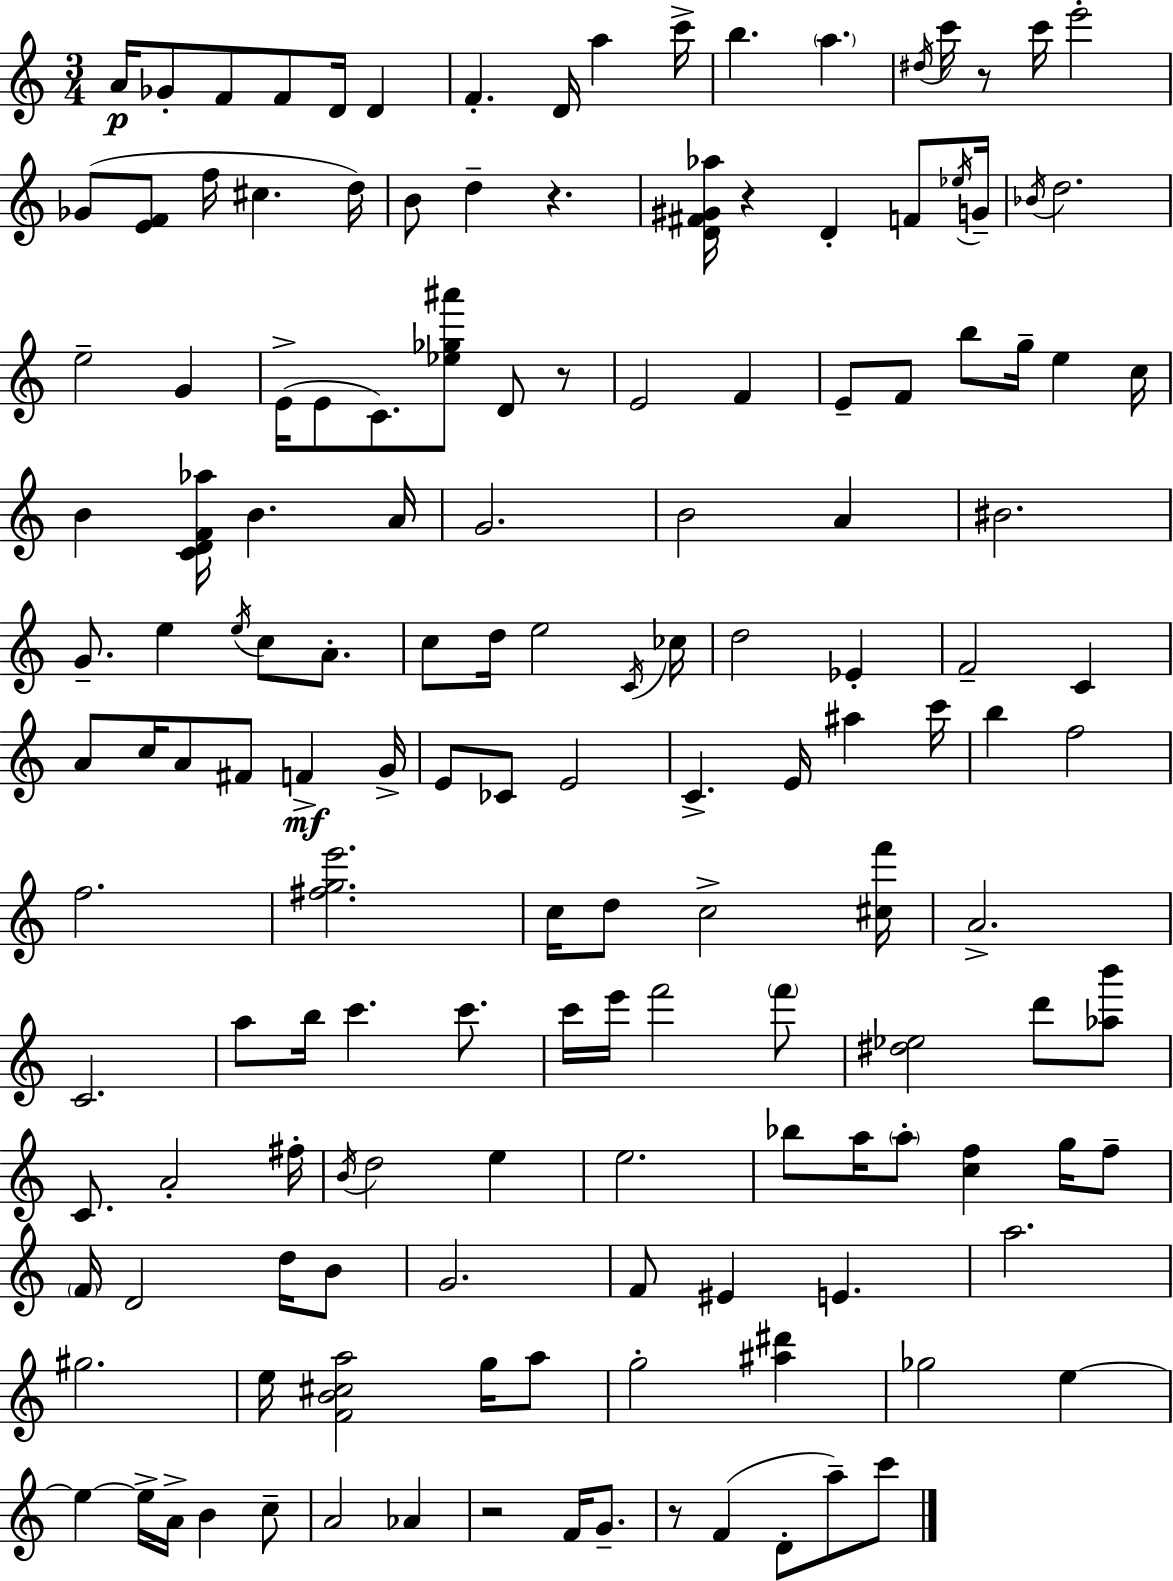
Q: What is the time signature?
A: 3/4